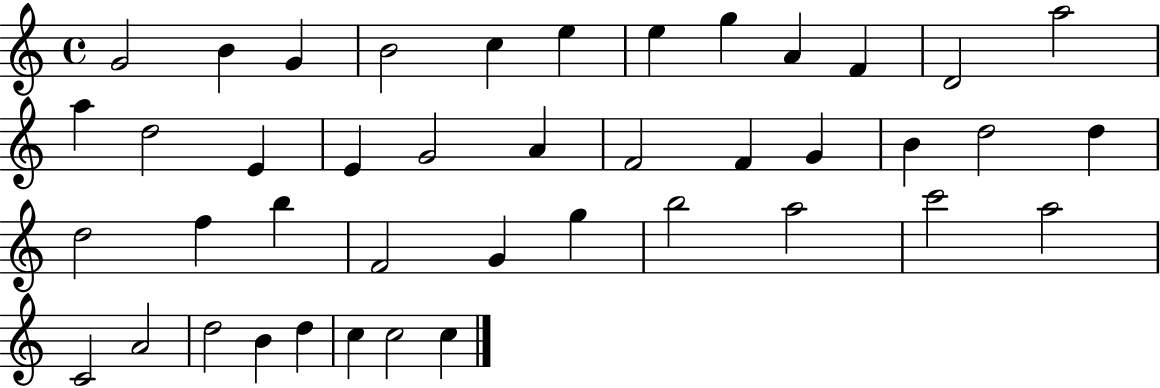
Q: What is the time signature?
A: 4/4